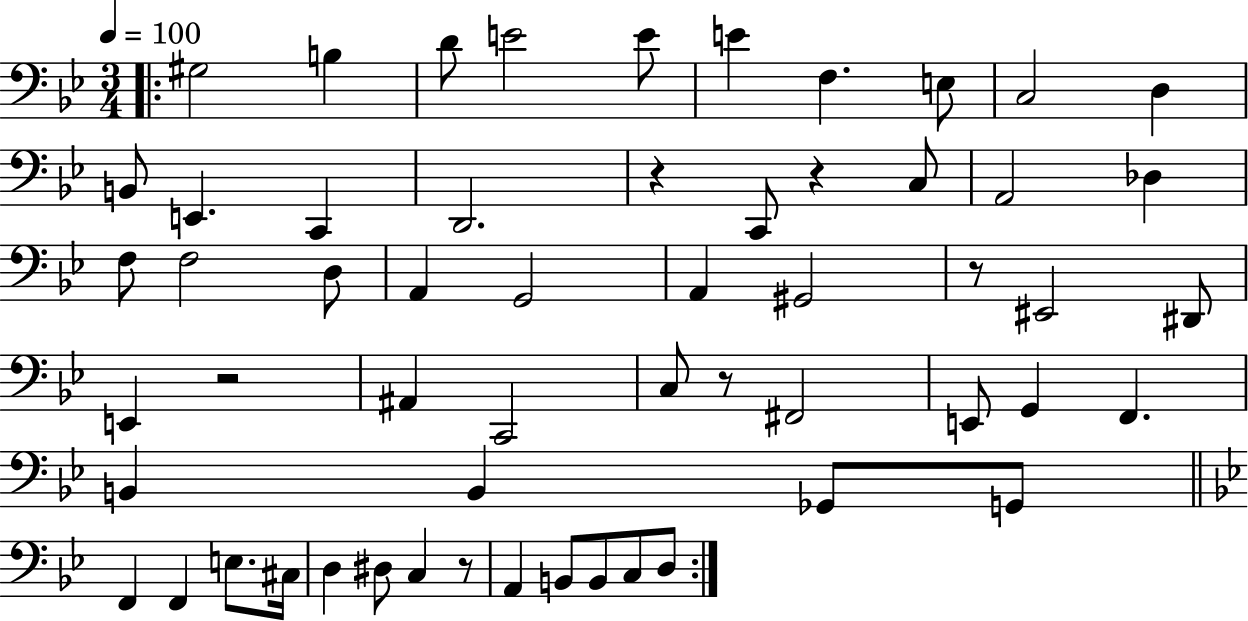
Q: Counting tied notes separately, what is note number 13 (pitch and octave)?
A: C2